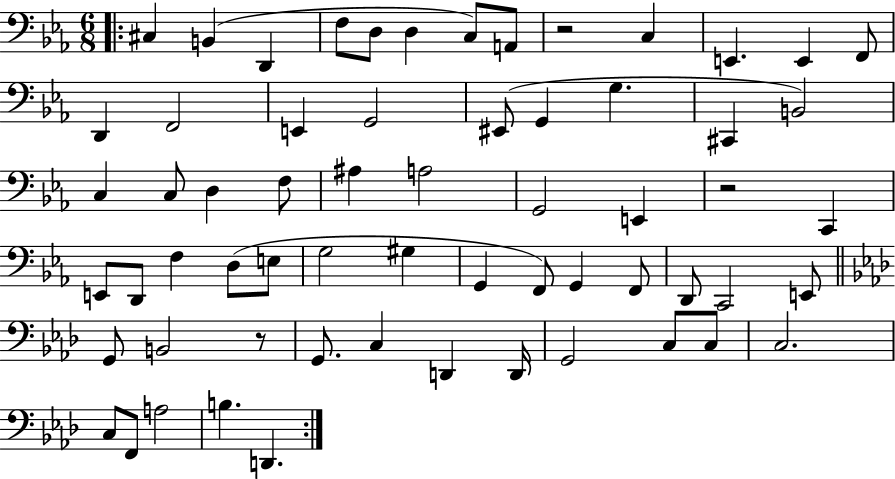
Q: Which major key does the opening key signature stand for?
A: Eb major